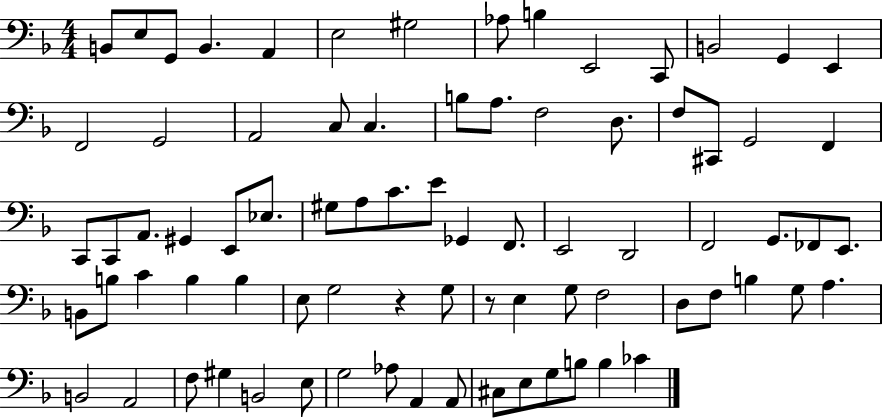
{
  \clef bass
  \numericTimeSignature
  \time 4/4
  \key f \major
  b,8 e8 g,8 b,4. a,4 | e2 gis2 | aes8 b4 e,2 c,8 | b,2 g,4 e,4 | \break f,2 g,2 | a,2 c8 c4. | b8 a8. f2 d8. | f8 cis,8 g,2 f,4 | \break c,8 c,8 a,8. gis,4 e,8 ees8. | gis8 a8 c'8. e'8 ges,4 f,8. | e,2 d,2 | f,2 g,8. fes,8 e,8. | \break b,8 b8 c'4 b4 b4 | e8 g2 r4 g8 | r8 e4 g8 f2 | d8 f8 b4 g8 a4. | \break b,2 a,2 | f8 gis4 b,2 e8 | g2 aes8 a,4 a,8 | cis8 e8 g8 b8 b4 ces'4 | \break \bar "|."
}